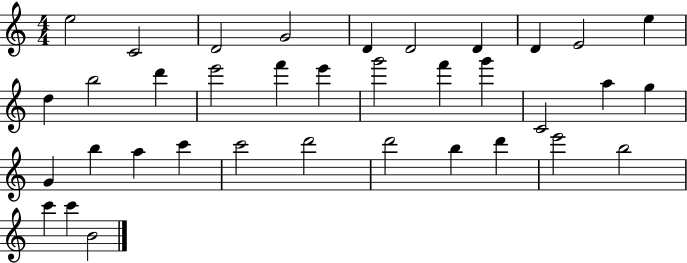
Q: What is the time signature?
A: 4/4